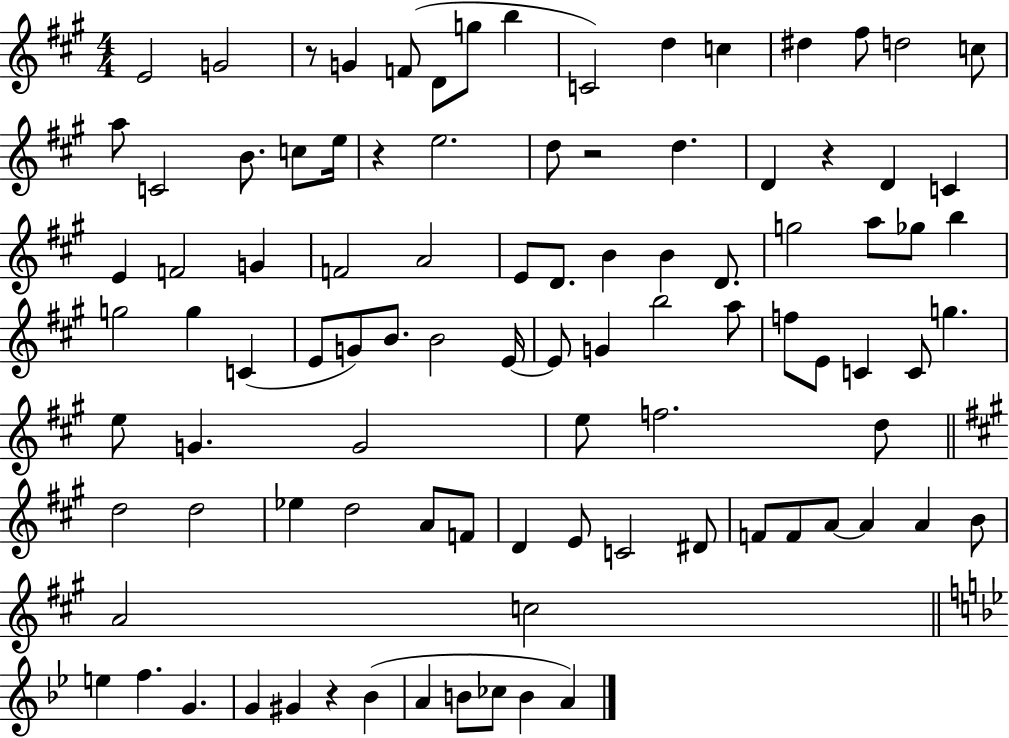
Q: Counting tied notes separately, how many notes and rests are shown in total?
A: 96